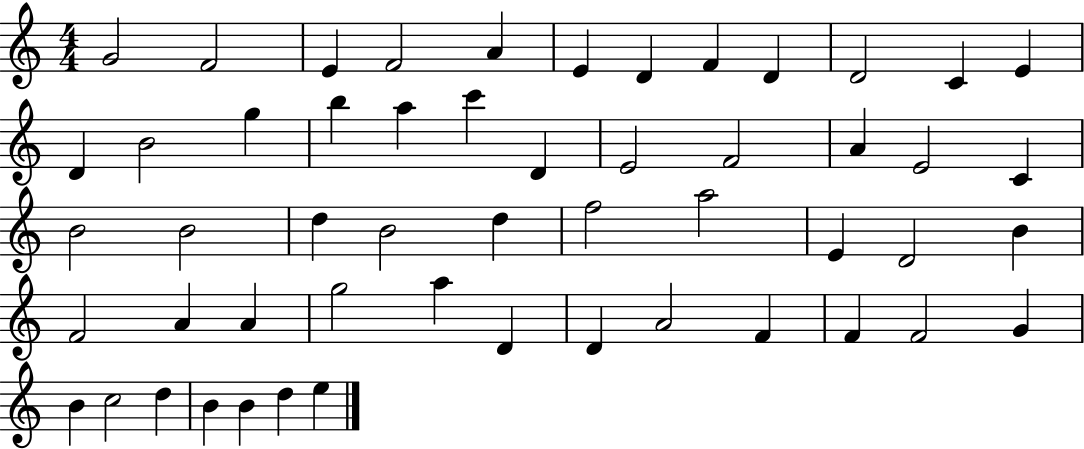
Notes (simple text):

G4/h F4/h E4/q F4/h A4/q E4/q D4/q F4/q D4/q D4/h C4/q E4/q D4/q B4/h G5/q B5/q A5/q C6/q D4/q E4/h F4/h A4/q E4/h C4/q B4/h B4/h D5/q B4/h D5/q F5/h A5/h E4/q D4/h B4/q F4/h A4/q A4/q G5/h A5/q D4/q D4/q A4/h F4/q F4/q F4/h G4/q B4/q C5/h D5/q B4/q B4/q D5/q E5/q